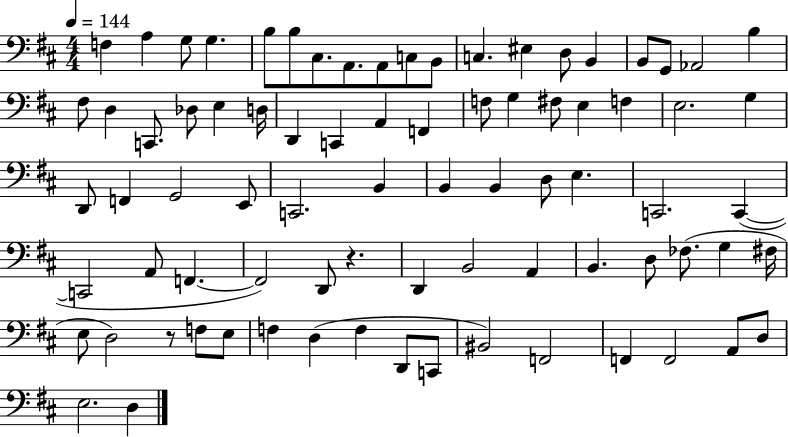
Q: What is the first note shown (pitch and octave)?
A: F3